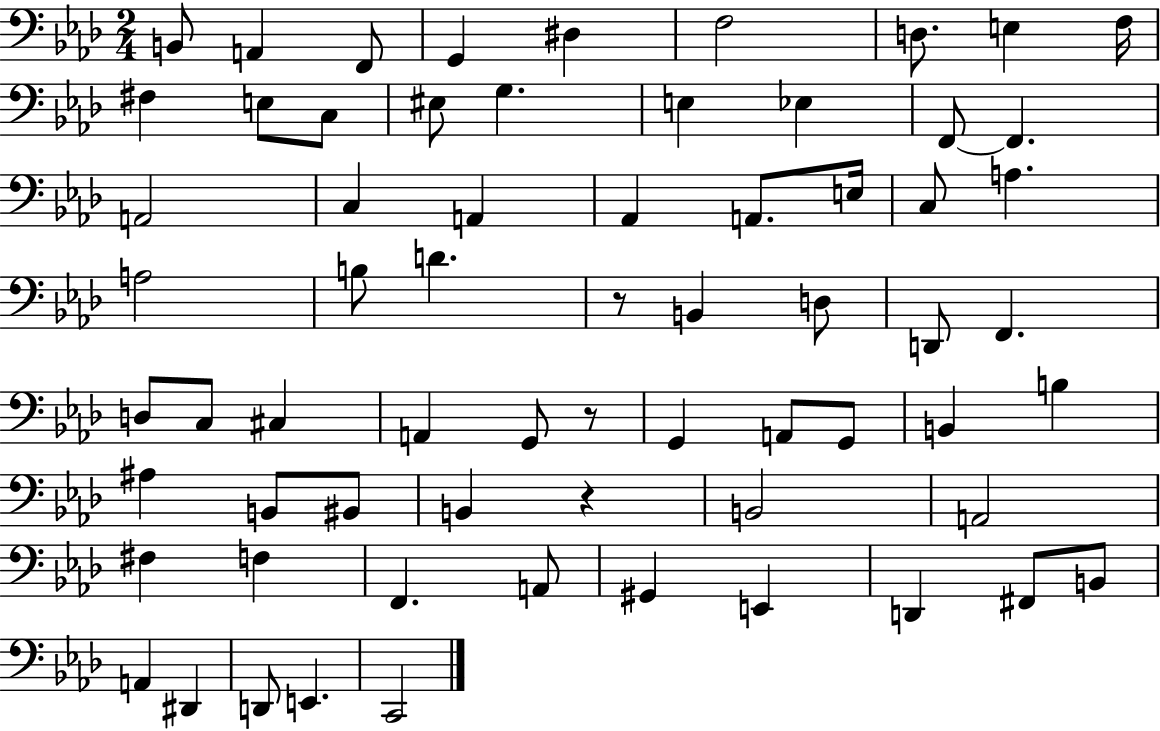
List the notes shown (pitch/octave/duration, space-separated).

B2/e A2/q F2/e G2/q D#3/q F3/h D3/e. E3/q F3/s F#3/q E3/e C3/e E#3/e G3/q. E3/q Eb3/q F2/e F2/q. A2/h C3/q A2/q Ab2/q A2/e. E3/s C3/e A3/q. A3/h B3/e D4/q. R/e B2/q D3/e D2/e F2/q. D3/e C3/e C#3/q A2/q G2/e R/e G2/q A2/e G2/e B2/q B3/q A#3/q B2/e B#2/e B2/q R/q B2/h A2/h F#3/q F3/q F2/q. A2/e G#2/q E2/q D2/q F#2/e B2/e A2/q D#2/q D2/e E2/q. C2/h